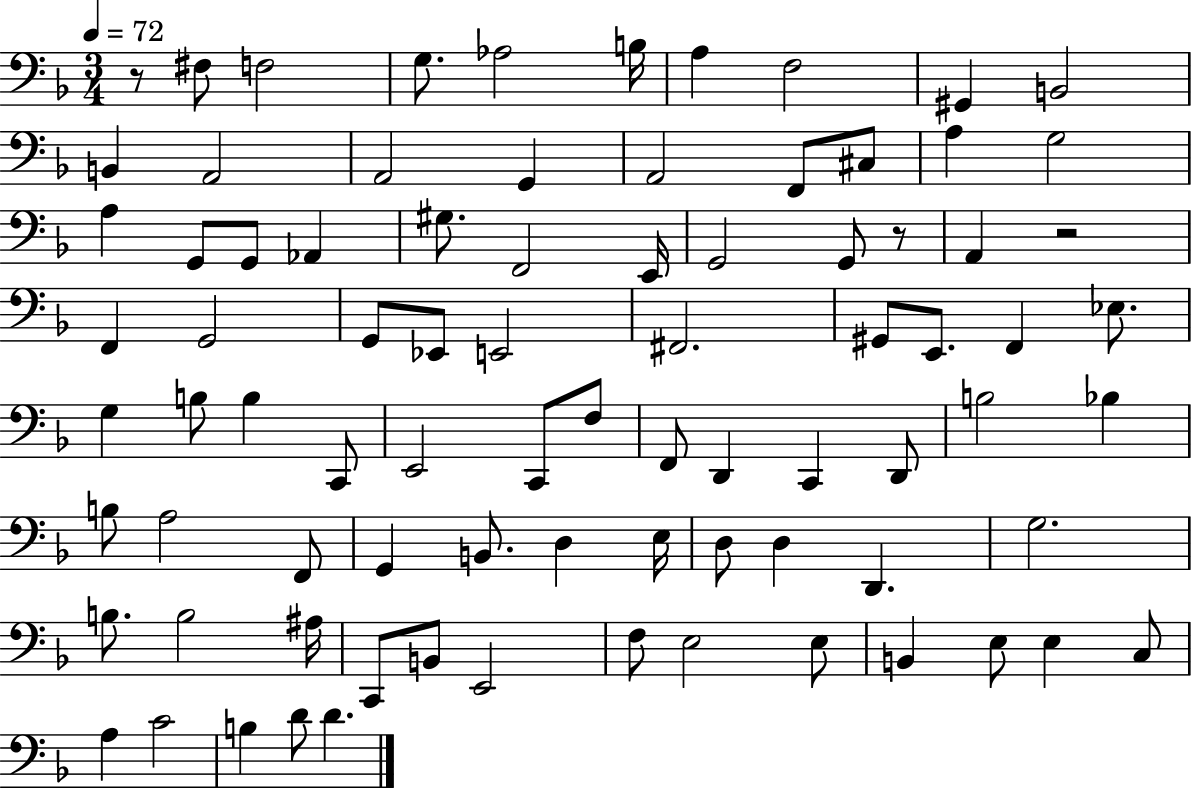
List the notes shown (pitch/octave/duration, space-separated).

R/e F#3/e F3/h G3/e. Ab3/h B3/s A3/q F3/h G#2/q B2/h B2/q A2/h A2/h G2/q A2/h F2/e C#3/e A3/q G3/h A3/q G2/e G2/e Ab2/q G#3/e. F2/h E2/s G2/h G2/e R/e A2/q R/h F2/q G2/h G2/e Eb2/e E2/h F#2/h. G#2/e E2/e. F2/q Eb3/e. G3/q B3/e B3/q C2/e E2/h C2/e F3/e F2/e D2/q C2/q D2/e B3/h Bb3/q B3/e A3/h F2/e G2/q B2/e. D3/q E3/s D3/e D3/q D2/q. G3/h. B3/e. B3/h A#3/s C2/e B2/e E2/h F3/e E3/h E3/e B2/q E3/e E3/q C3/e A3/q C4/h B3/q D4/e D4/q.